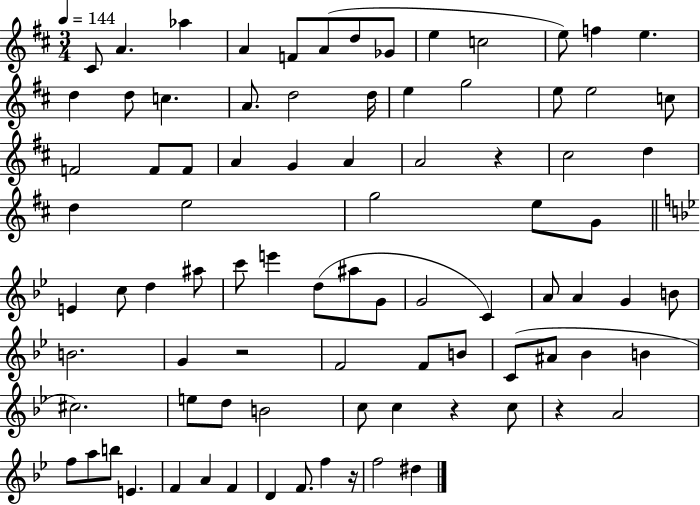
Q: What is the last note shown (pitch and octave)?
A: D#5